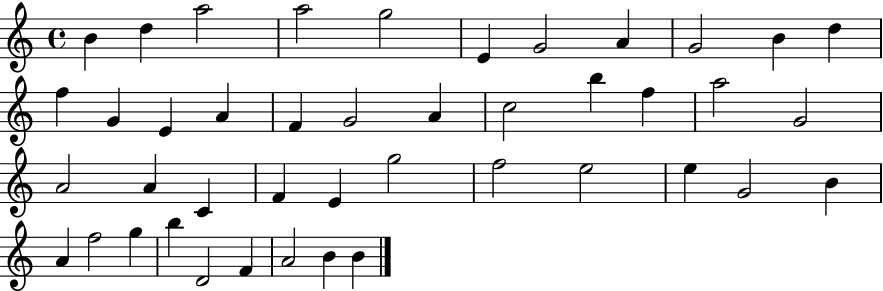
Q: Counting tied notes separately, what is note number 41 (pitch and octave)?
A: A4